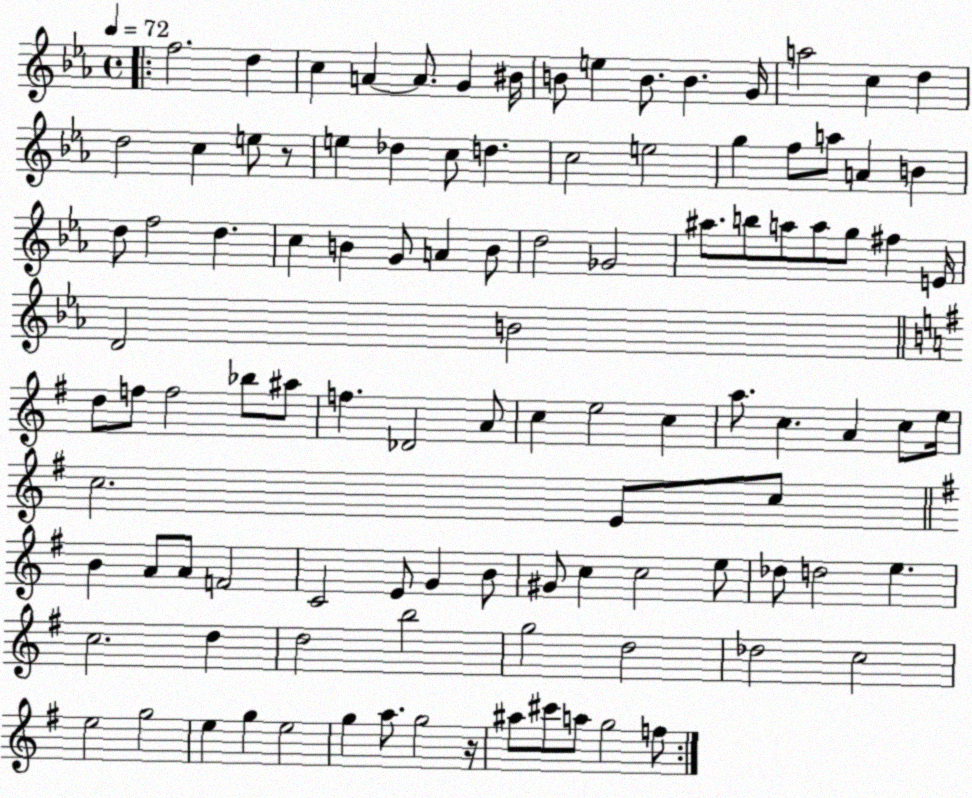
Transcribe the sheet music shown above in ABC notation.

X:1
T:
M:C
L:1/8
Q:1/4=72
K:Eb
|: f6 d2 | c2 =A2- =A3/2 G2 ^B/2 | =B =e2 =B3/2 =B3 G/2 | =a4 c2 d2 |
d4 c2 =e z | =e2 _d2 c =d3 | c4 =e4 | g2 f =a =A2 =B2 |
d f4 d3 | c2 =B2 G =A2 =B | d4 _G4 | ^a3/2 =b =a =a g ^f2 =E/2 |
D4 =B4 ||
K:Em
d =f =f4 _b ^a | =f3 _D4 A | c2 e4 c2 | a3/2 c3 A2 c e/2 |
c6 E c ||
K:G
B2 A A =F4 | C4 E G2 B | ^G c2 c4 e | _d =d4 e3 |
c6 d2 | d4 b4 | g4 d4 | _d4 c4 |
e4 g4 | e2 g2 e4 | g2 a3/2 g4 z/2 | ^a ^c' =a g4 =f :|